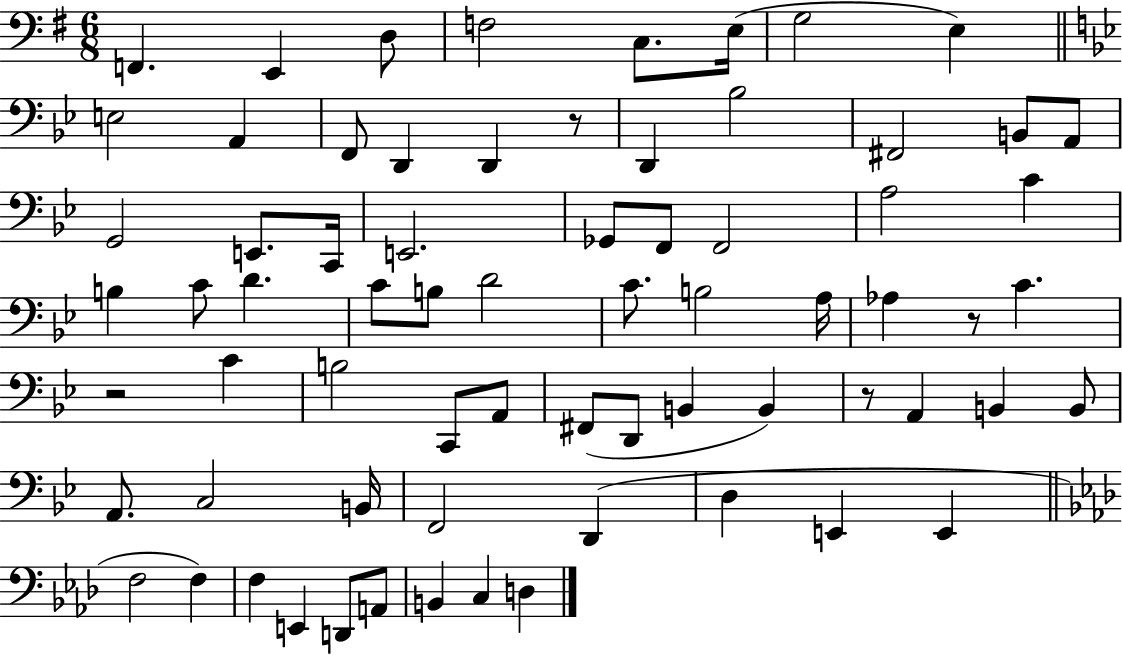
F2/q. E2/q D3/e F3/h C3/e. E3/s G3/h E3/q E3/h A2/q F2/e D2/q D2/q R/e D2/q Bb3/h F#2/h B2/e A2/e G2/h E2/e. C2/s E2/h. Gb2/e F2/e F2/h A3/h C4/q B3/q C4/e D4/q. C4/e B3/e D4/h C4/e. B3/h A3/s Ab3/q R/e C4/q. R/h C4/q B3/h C2/e A2/e F#2/e D2/e B2/q B2/q R/e A2/q B2/q B2/e A2/e. C3/h B2/s F2/h D2/q D3/q E2/q E2/q F3/h F3/q F3/q E2/q D2/e A2/e B2/q C3/q D3/q